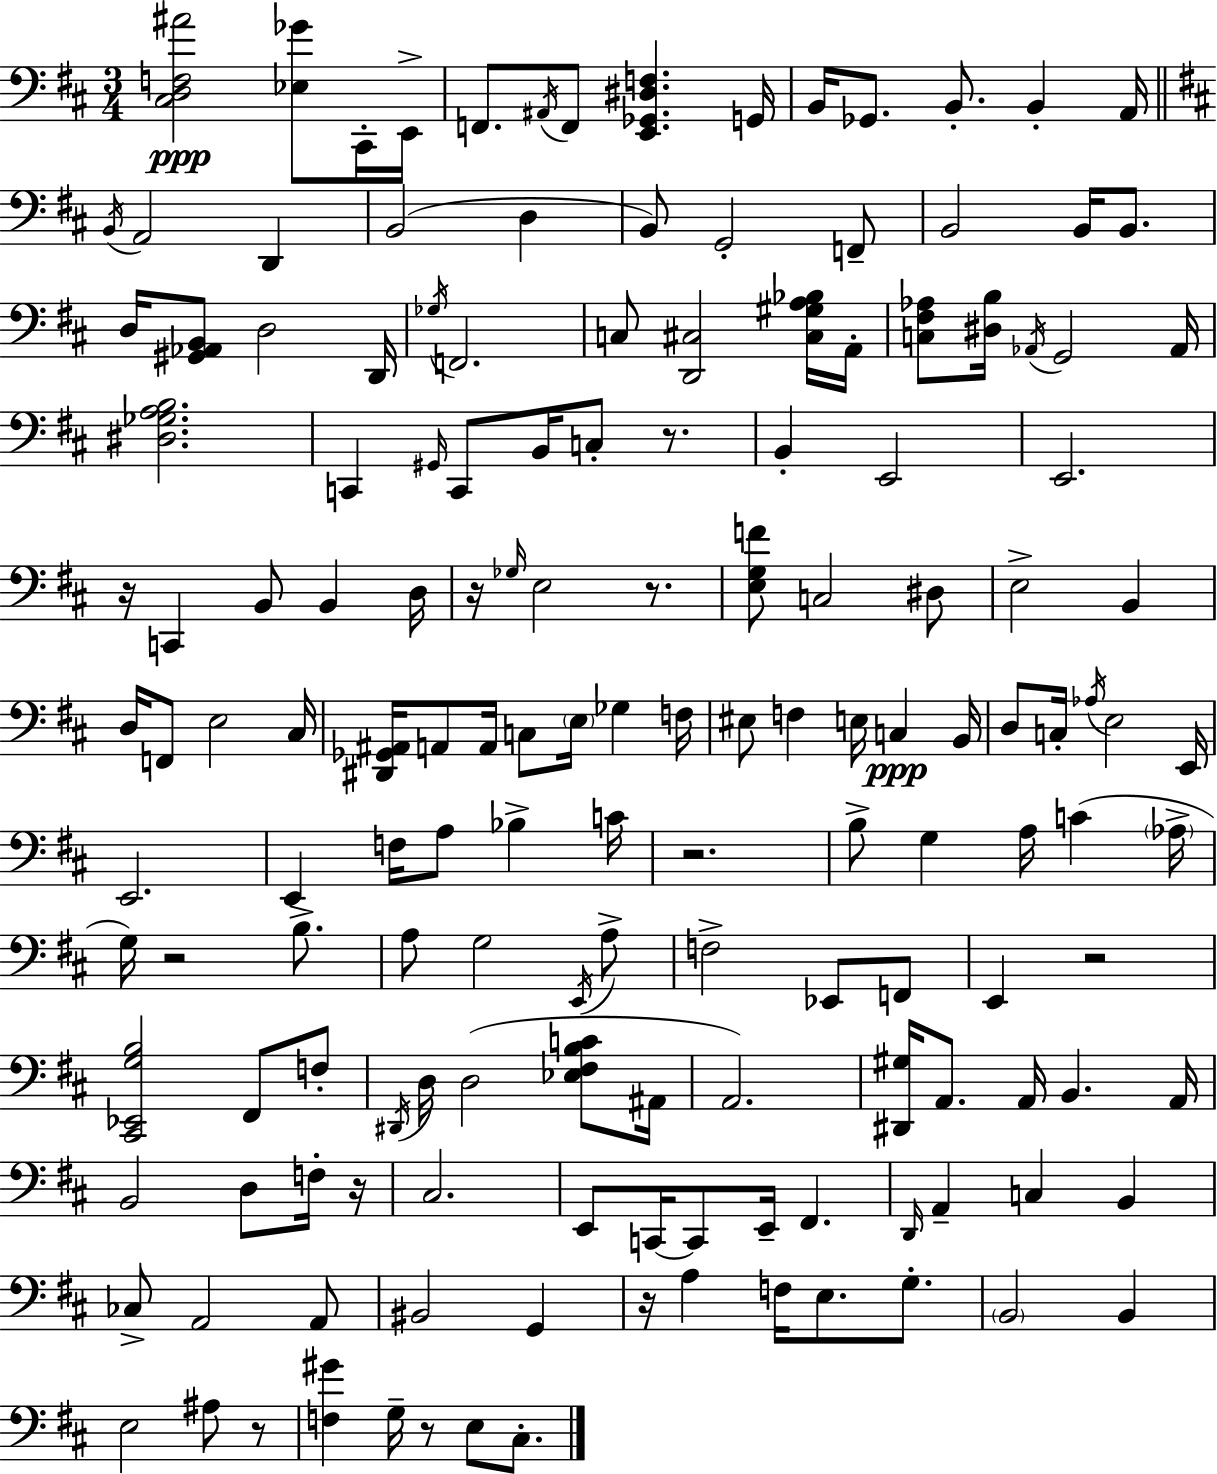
{
  \clef bass
  \numericTimeSignature
  \time 3/4
  \key d \major
  <cis d f ais'>2\ppp <ees ges'>8 cis,16-. e,16-> | f,8. \acciaccatura { ais,16 } f,8 <e, ges, dis f>4. g,16 | b,16 ges,8. b,8.-. b,4-. a,16 | \bar "||" \break \key d \major \acciaccatura { b,16 } a,2 d,4 | b,2( d4 | b,8) g,2-. f,8-- | b,2 b,16 b,8. | \break d16 <gis, aes, b,>8 d2 d,16 | \acciaccatura { ges16 } f,2. | c8 <d, cis>2 <cis gis a bes>16 a,16-. | <c fis aes>8 <dis b>16 \acciaccatura { aes,16 } g,2 aes,16 | \break <dis ges a b>2. | c,4 \grace { gis,16 } c,8 b,16 c8-. r8. | b,4-. e,2 | e,2. | \break r16 c,4 b,8 b,4 d16 | r16 \grace { ges16 } e2 r8. | <e g f'>8 c2 dis8 | e2-> b,4 | \break d16 f,8 e2 cis16 | <dis, ges, ais,>16 a,8 a,16 c8 \parenthesize e16 ges4 f16 | eis8 f4 e16 c4\ppp b,16 | d8 c16-. \acciaccatura { aes16 } e2 e,16 | \break e,2. | e,4 f16 a8 bes4-> c'16 | r2. | b8-> g4 a16 c'4( \parenthesize aes16-> | \break g16) r2 b8.-> | a8 g2 \acciaccatura { e,16 } a8-> | f2-> ees,8 f,8 | e,4 r2 | \break <cis, ees, g b>2 fis,8 f8-. | \acciaccatura { dis,16 } d16 d2( <ees fis b c'>8 ais,16 | a,2.) | <dis, gis>16 a,8. a,16 b,4. a,16 | \break b,2 d8 f16-. r16 | cis2. | e,8 c,16~ c,8 e,16-- fis,4. | \grace { d,16 } a,4-- c4 b,4 | \break ces8-> a,2 a,8 | bis,2 g,4 | r16 a4 f16 e8. g8.-. | \parenthesize b,2 b,4 | \break e2 ais8 r8 | <f gis'>4 g16-- r8 e8 cis8.-. | \bar "|."
}